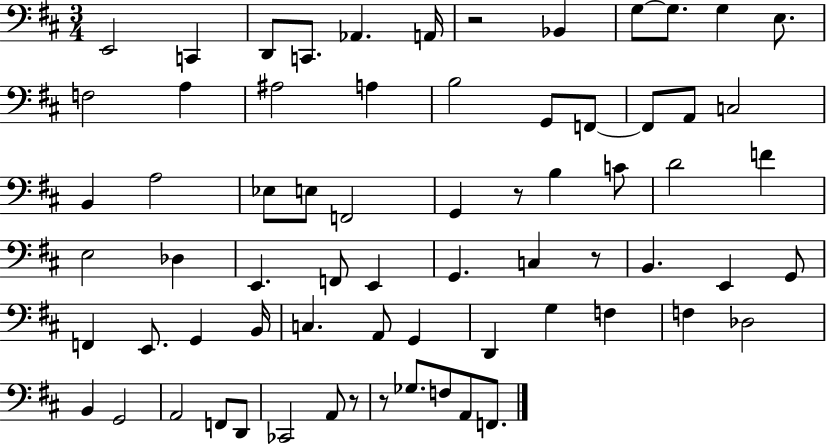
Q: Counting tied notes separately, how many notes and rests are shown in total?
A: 69